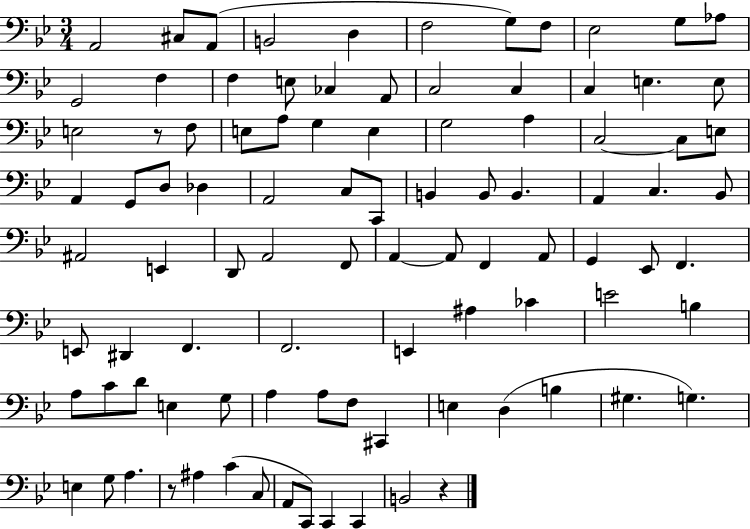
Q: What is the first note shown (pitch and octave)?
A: A2